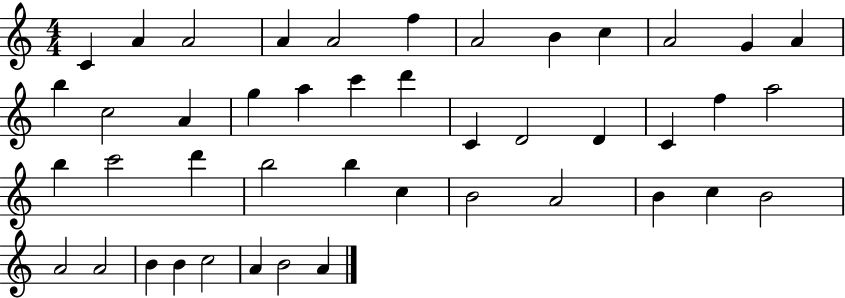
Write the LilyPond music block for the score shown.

{
  \clef treble
  \numericTimeSignature
  \time 4/4
  \key c \major
  c'4 a'4 a'2 | a'4 a'2 f''4 | a'2 b'4 c''4 | a'2 g'4 a'4 | \break b''4 c''2 a'4 | g''4 a''4 c'''4 d'''4 | c'4 d'2 d'4 | c'4 f''4 a''2 | \break b''4 c'''2 d'''4 | b''2 b''4 c''4 | b'2 a'2 | b'4 c''4 b'2 | \break a'2 a'2 | b'4 b'4 c''2 | a'4 b'2 a'4 | \bar "|."
}